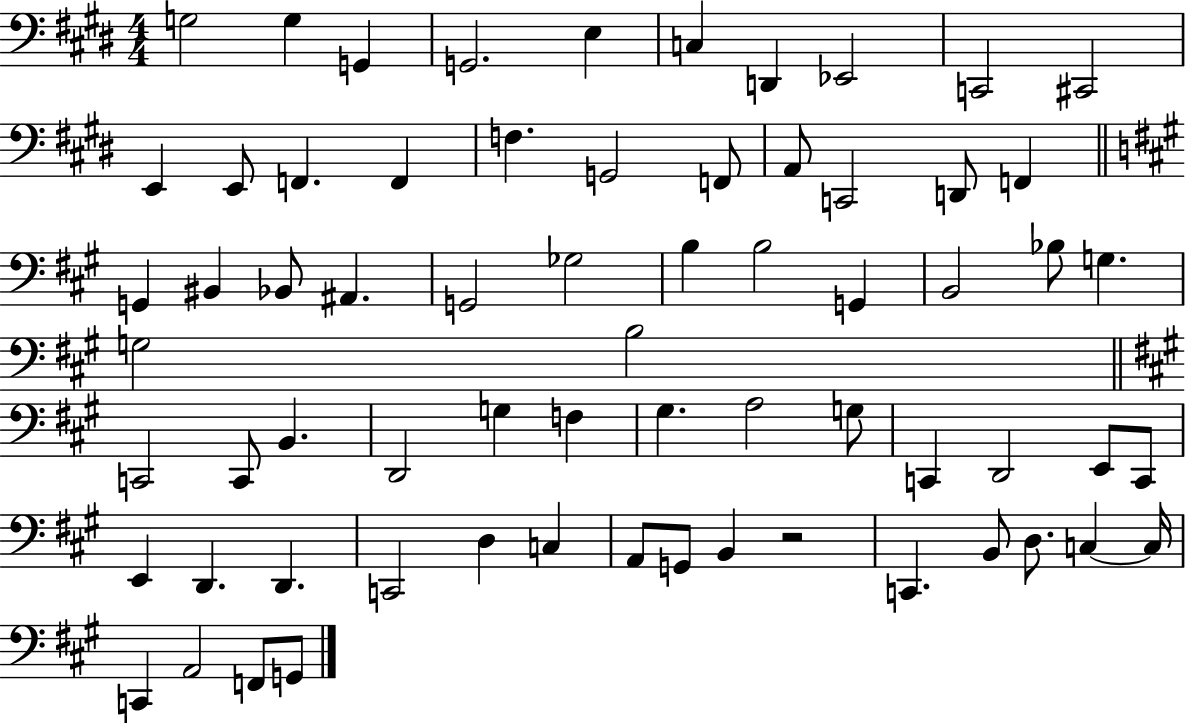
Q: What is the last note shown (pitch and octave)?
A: G2